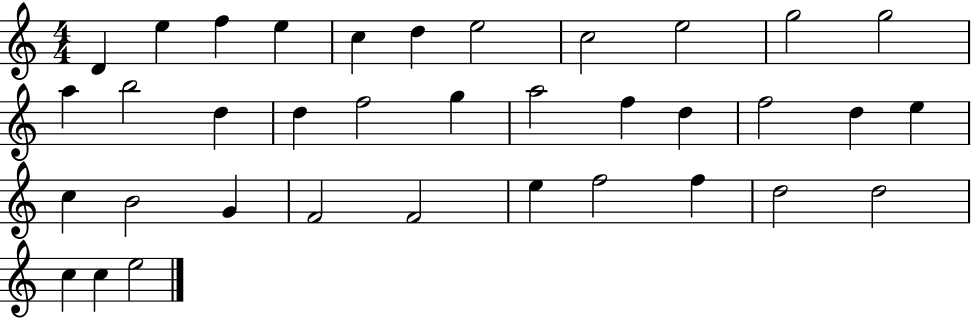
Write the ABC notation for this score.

X:1
T:
M:4/4
L:1/8
K:C
D2 e2 f2 e2 | c2 d2 e4 | c4 e4 | g4 g4 |
a2 b4 d2 | d2 f4 g2 | a4 f2 d2 | f4 d2 e2 |
c2 B4 G2 | F4 F4 | e2 f4 f2 | d4 d4 |
c2 c2 e4 |]